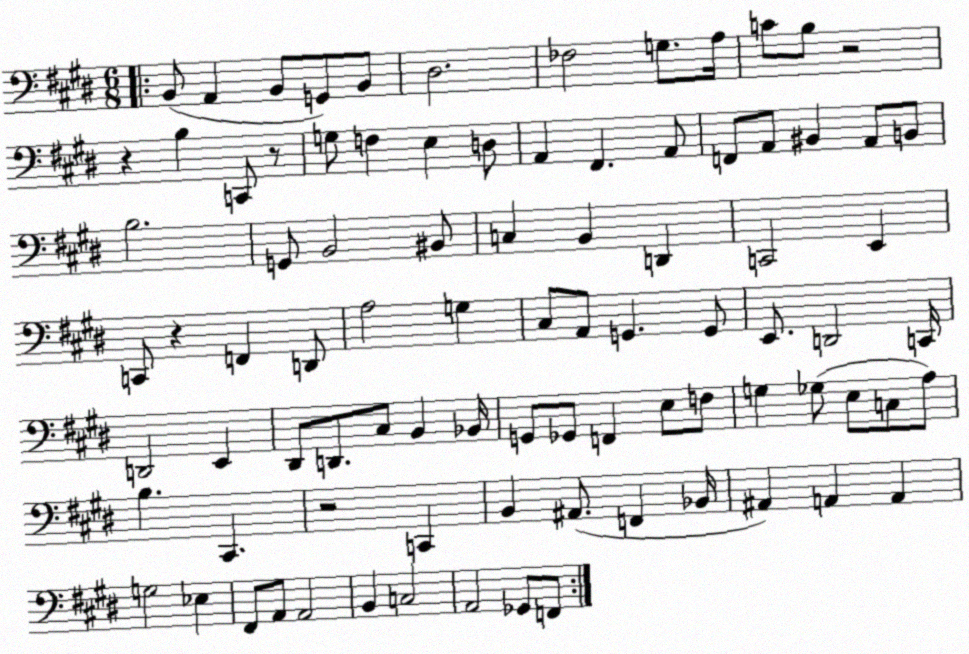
X:1
T:
M:6/8
L:1/8
K:E clef=bass
|: (B,, A,,2 B,, =G,,) B,, | D,6 | _F,4 =G,3/2 A,/2 | =C B, z4 |
z2 B,2 =C,, z | =G, =F,2 E,2 =D, | A,,2 F,,3 A,, | =F,, A,, ^B,,2 A,, =B,, |
B,6 | =G,, B,,4 ^B,, | =C,2 B,,2 =D,,2 | =C,,4 E,,2 |
=C,, z2 =F,,2 =D,, | A,4 =G,2 | C, A,, =G,,3 =G,, | E,,3/2 =D,,4 =C,,/2 |
=D,,4 E,,2 | D,, =D,,3/2 C, B,,2 _B,,/2 | =G,, _G,, =F,,2 E, =F, | =G,2 (_G, E, =C, A,) |
B,3 C,,3 | z4 =C,,2 | B,,2 (^A,,3/2 =F,,2 _B,,/2 | ^A,,2) =A,,2 =A,,2 |
=G,4 _E,2 | F,, A,, A,,4 | B,,2 =C,4 | A,,4 _G,, =F,, :|